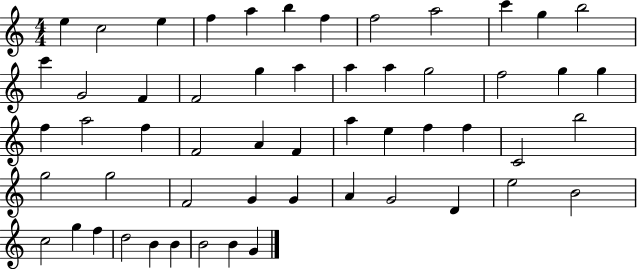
{
  \clef treble
  \numericTimeSignature
  \time 4/4
  \key c \major
  e''4 c''2 e''4 | f''4 a''4 b''4 f''4 | f''2 a''2 | c'''4 g''4 b''2 | \break c'''4 g'2 f'4 | f'2 g''4 a''4 | a''4 a''4 g''2 | f''2 g''4 g''4 | \break f''4 a''2 f''4 | f'2 a'4 f'4 | a''4 e''4 f''4 f''4 | c'2 b''2 | \break g''2 g''2 | f'2 g'4 g'4 | a'4 g'2 d'4 | e''2 b'2 | \break c''2 g''4 f''4 | d''2 b'4 b'4 | b'2 b'4 g'4 | \bar "|."
}